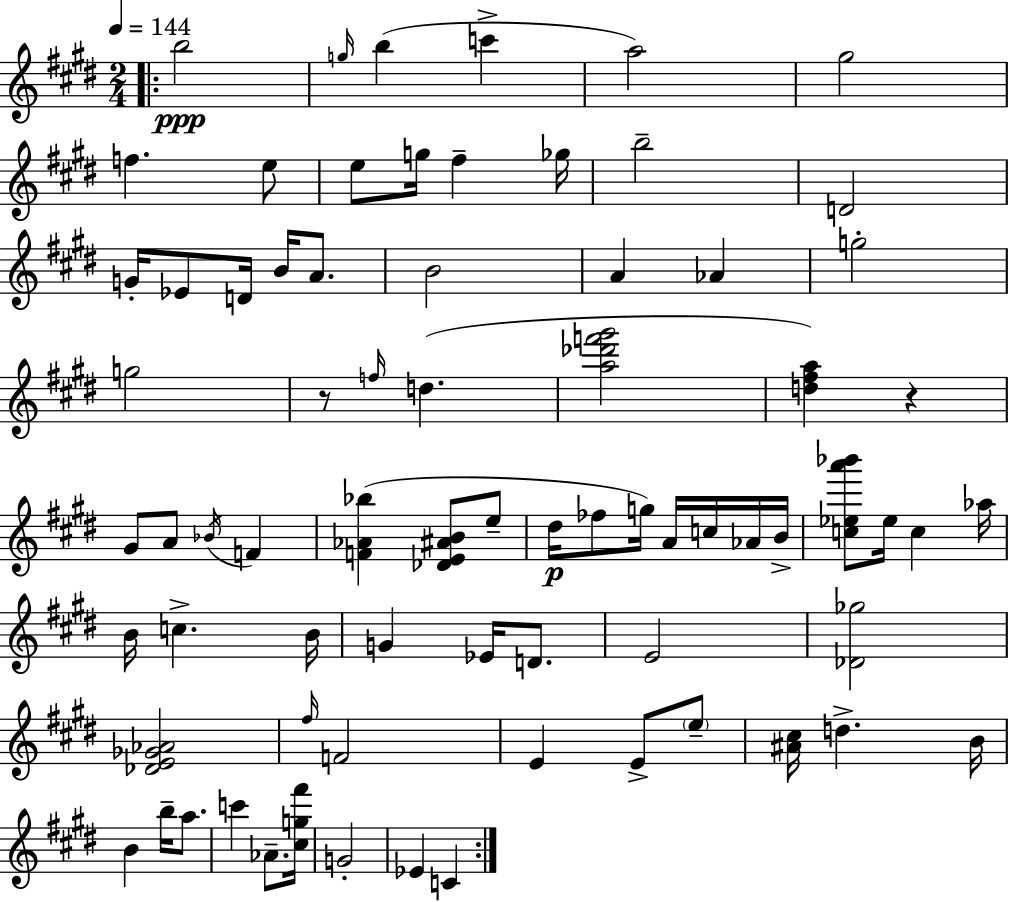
X:1
T:
M:2/4
L:1/8
Q:1/4=144
K:E
|: !ppp!b4 | {=g/2} (b2 !accent!=c'2 | a4) | g4 |
=f3 e | e =g/2 !tenuto!f2 _g/2 | !tenuto!b4 | =D4 |
.=G/2 _E =D/2 B/2 A3/2 | B4 | A2 _A2 | .=g4 |
=g4 | z {=f/2} (=d3 | [a_d'=f'g']4 | [=dfa]2) z2 |
G A {/_B/2} =F2 | ([=F_A_b]2 [_DE^A=B] !tenuto!e | !p!d/2 _f =g/2) A/2 =c/2 _A/2 !accent!B/2 | [=c_ea'_b'] _e/2 =c2 _a/2 |
B/2 !accent!=c3 B/2 | =G2 _E/2 =D3/2 | E4 | [_D_g]4 |
[_DE_G_A]4 | {f/2} =F4 | E2 !accent!E !tenuto!e | [^Ac]/2 !accent!=d3 B/2 |
B2 !tenuto!b/2 a3/2 | =c'2 !tenuto!_A3/2 [^c=gf']/2 | .=G4 | _E2 =C2 :|